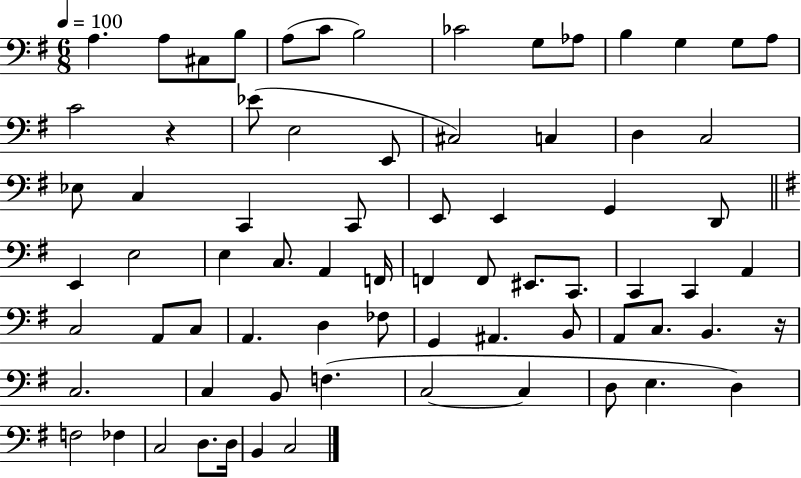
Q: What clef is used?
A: bass